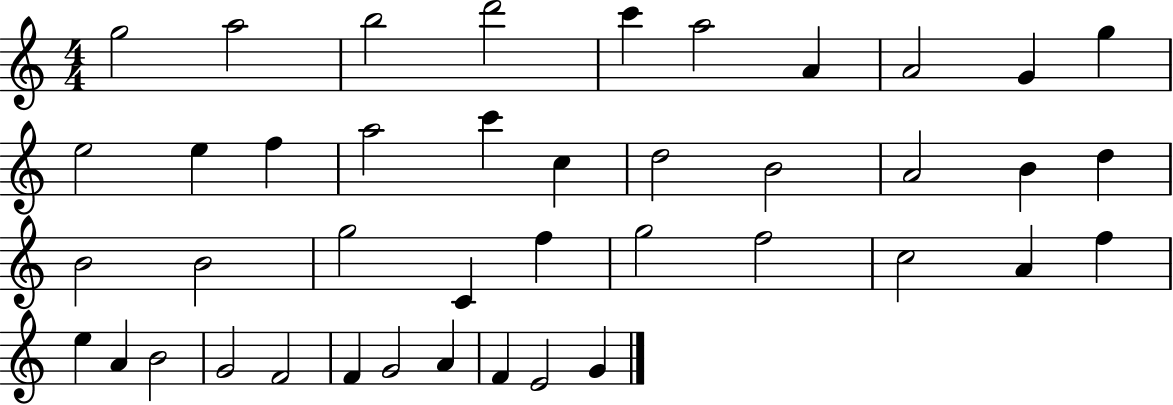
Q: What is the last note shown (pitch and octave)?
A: G4